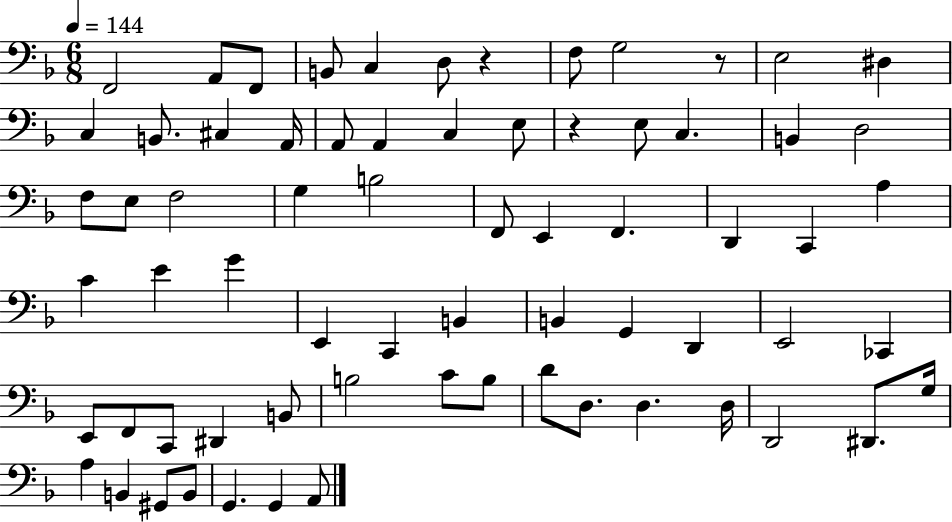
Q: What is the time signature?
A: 6/8